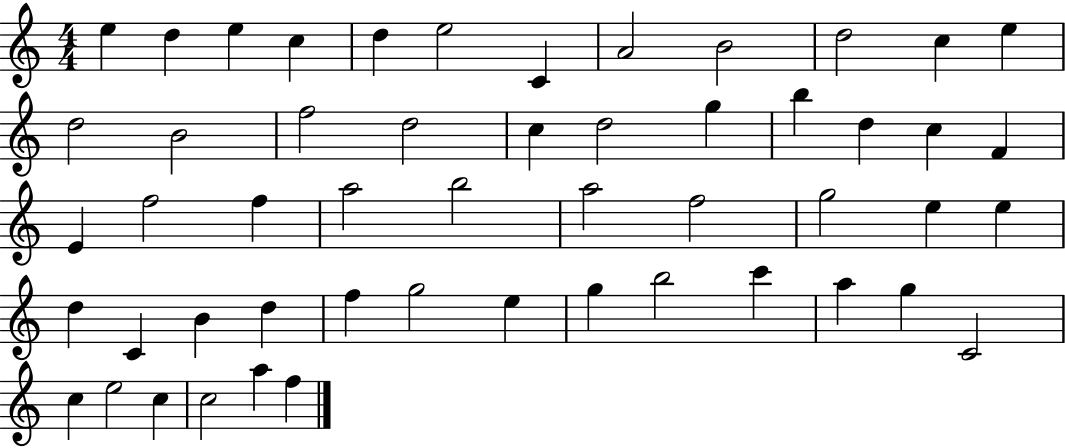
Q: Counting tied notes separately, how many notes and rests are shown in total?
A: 52